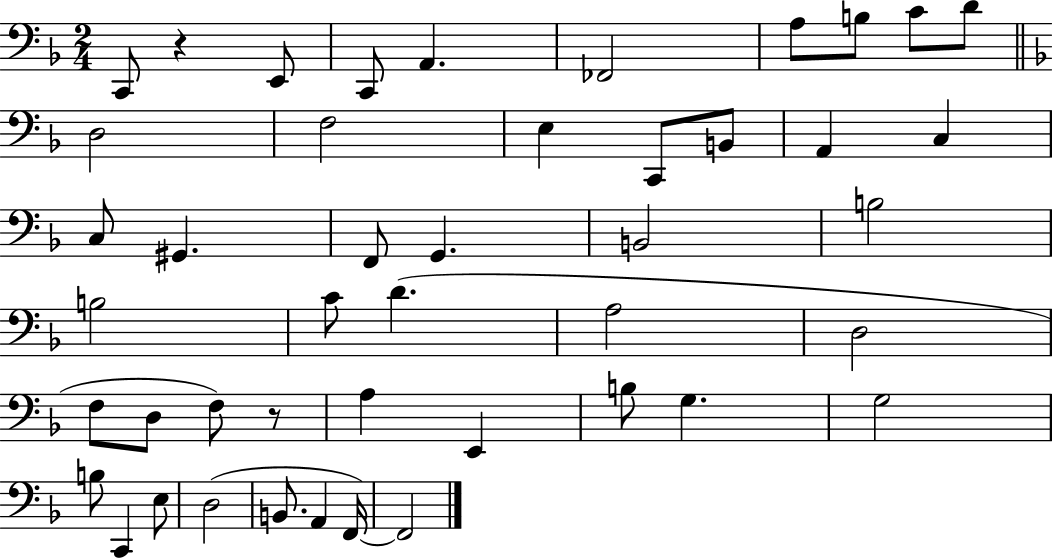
{
  \clef bass
  \numericTimeSignature
  \time 2/4
  \key f \major
  c,8 r4 e,8 | c,8 a,4. | fes,2 | a8 b8 c'8 d'8 | \break \bar "||" \break \key f \major d2 | f2 | e4 c,8 b,8 | a,4 c4 | \break c8 gis,4. | f,8 g,4. | b,2 | b2 | \break b2 | c'8 d'4.( | a2 | d2 | \break f8 d8 f8) r8 | a4 e,4 | b8 g4. | g2 | \break b8 c,4 e8 | d2( | b,8. a,4 f,16~) | f,2 | \break \bar "|."
}